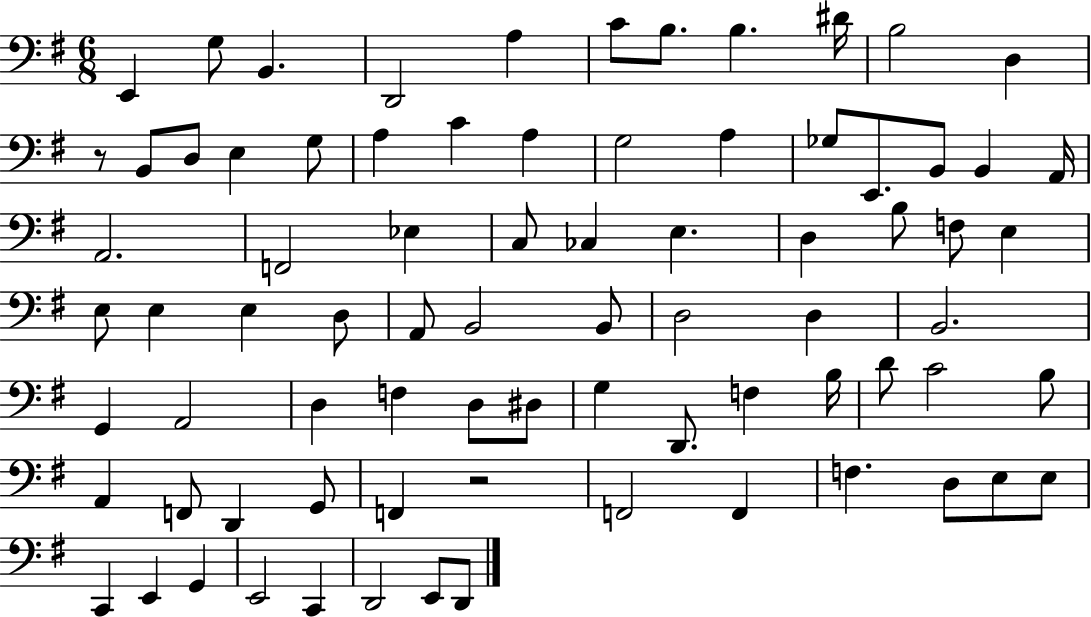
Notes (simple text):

E2/q G3/e B2/q. D2/h A3/q C4/e B3/e. B3/q. D#4/s B3/h D3/q R/e B2/e D3/e E3/q G3/e A3/q C4/q A3/q G3/h A3/q Gb3/e E2/e. B2/e B2/q A2/s A2/h. F2/h Eb3/q C3/e Cb3/q E3/q. D3/q B3/e F3/e E3/q E3/e E3/q E3/q D3/e A2/e B2/h B2/e D3/h D3/q B2/h. G2/q A2/h D3/q F3/q D3/e D#3/e G3/q D2/e. F3/q B3/s D4/e C4/h B3/e A2/q F2/e D2/q G2/e F2/q R/h F2/h F2/q F3/q. D3/e E3/e E3/e C2/q E2/q G2/q E2/h C2/q D2/h E2/e D2/e